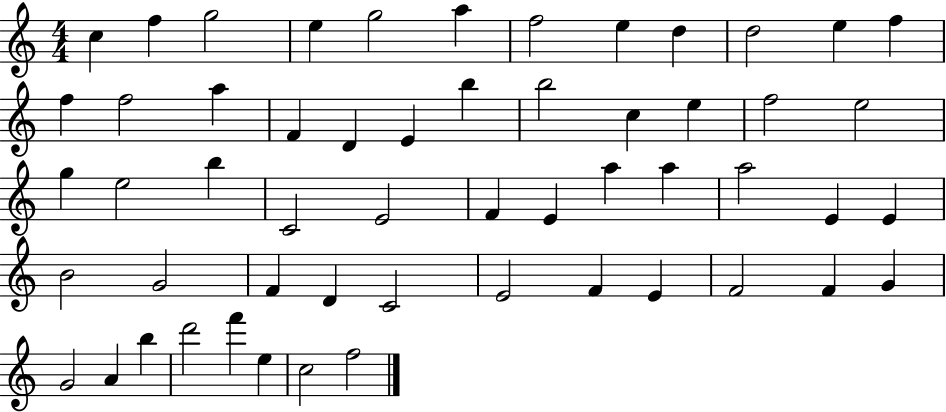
C5/q F5/q G5/h E5/q G5/h A5/q F5/h E5/q D5/q D5/h E5/q F5/q F5/q F5/h A5/q F4/q D4/q E4/q B5/q B5/h C5/q E5/q F5/h E5/h G5/q E5/h B5/q C4/h E4/h F4/q E4/q A5/q A5/q A5/h E4/q E4/q B4/h G4/h F4/q D4/q C4/h E4/h F4/q E4/q F4/h F4/q G4/q G4/h A4/q B5/q D6/h F6/q E5/q C5/h F5/h